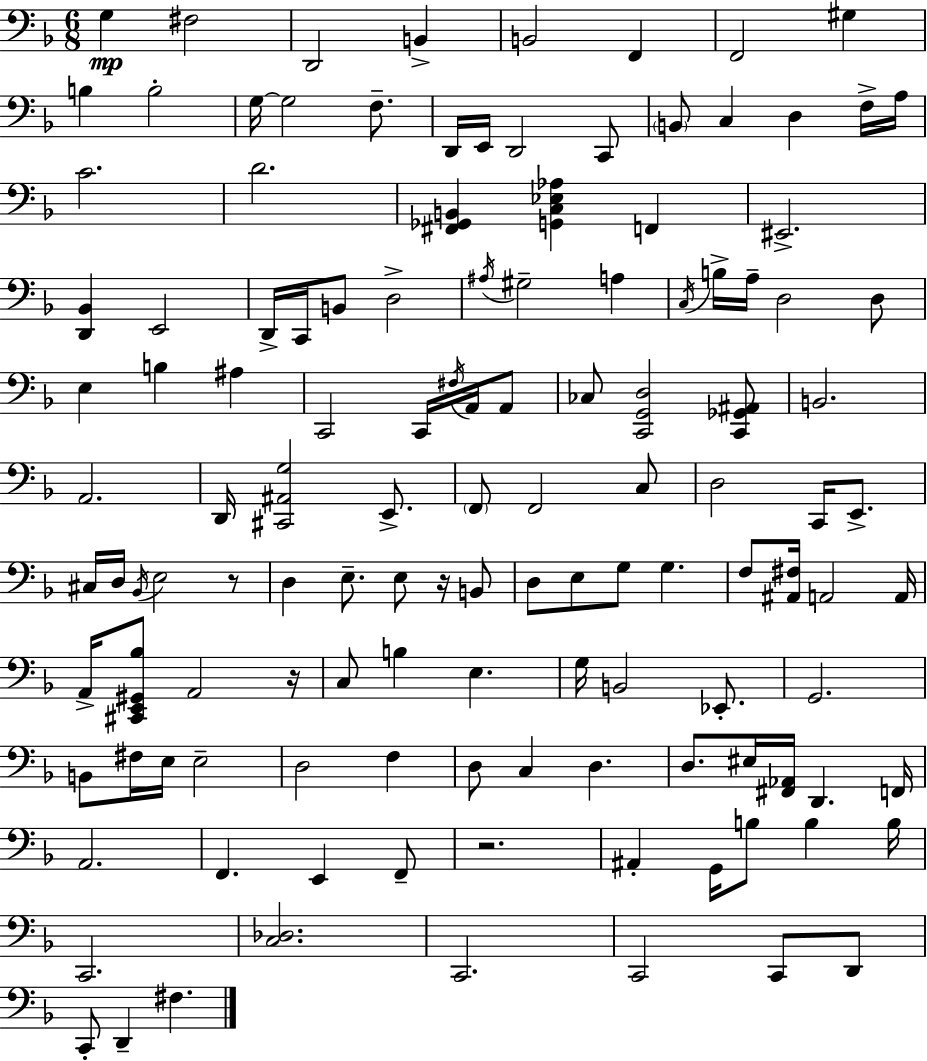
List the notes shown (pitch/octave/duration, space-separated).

G3/q F#3/h D2/h B2/q B2/h F2/q F2/h G#3/q B3/q B3/h G3/s G3/h F3/e. D2/s E2/s D2/h C2/e B2/e C3/q D3/q F3/s A3/s C4/h. D4/h. [F#2,Gb2,B2]/q [G2,C3,Eb3,Ab3]/q F2/q E#2/h. [D2,Bb2]/q E2/h D2/s C2/s B2/e D3/h {A#3/s} G#3/h A3/q {C3/s} B3/s A3/s D3/h D3/e E3/q B3/q A#3/q C2/h C2/s {F#3/s} A2/s A2/e Cb3/e [C2,G2,D3]/h [C2,Gb2,A#2]/e B2/h. A2/h. D2/s [C#2,A#2,G3]/h E2/e. F2/e F2/h C3/e D3/h C2/s E2/e. C#3/s D3/s {Bb2/s} E3/h R/e D3/q E3/e. E3/e R/s B2/e D3/e E3/e G3/e G3/q. F3/e [A#2,F#3]/s A2/h A2/s A2/s [C#2,E2,G#2,Bb3]/e A2/h R/s C3/e B3/q E3/q. G3/s B2/h Eb2/e. G2/h. B2/e F#3/s E3/s E3/h D3/h F3/q D3/e C3/q D3/q. D3/e. E#3/s [F#2,Ab2]/s D2/q. F2/s A2/h. F2/q. E2/q F2/e R/h. A#2/q G2/s B3/e B3/q B3/s C2/h. [C3,Db3]/h. C2/h. C2/h C2/e D2/e C2/e D2/q F#3/q.